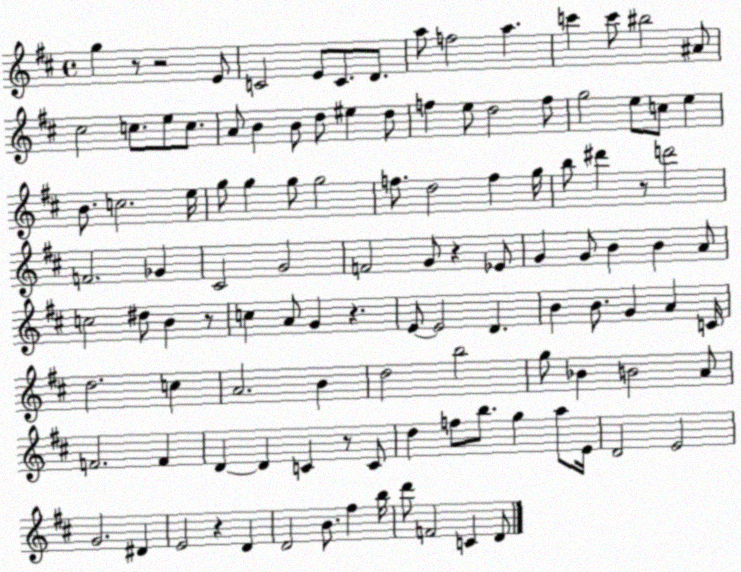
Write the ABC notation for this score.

X:1
T:
M:C
L:1/8
K:D
g2 z z4 E | =C4 E =C3/2 D3/2 | a =f4 a3 | =c'2 =c' ^b4 ^A |
c4 =c3/2 e =c3/2 | A B2 B d ^e2 d | =f2 e d4 =f | g4 e =c e2 |
B3/2 =c6 e/2 | g g2 g g4 | =f3/2 d4 =f2 g/2 | b ^d'2 z =d'4 |
=F6 _G2 | C4 G4 | =F4 G z2 _E | G2 G B2 B2 A |
=c4 ^d B2 z | =c2 A G2 z3 | E- E4 D3 | B2 B3/2 G2 A2 =C/2 |
d6 =c2 | A6 B2 | d4 b4 | g _B2 =B4 A |
=F6 =F2 | D2- D2 =C2 z =C | d2 =f b3/2 g2 a E/2 | D4 E4 |
G6 ^D2 | E4 z2 D2 | D4 B3/2 f2 b/2 | d' =F4 =C2 D |]